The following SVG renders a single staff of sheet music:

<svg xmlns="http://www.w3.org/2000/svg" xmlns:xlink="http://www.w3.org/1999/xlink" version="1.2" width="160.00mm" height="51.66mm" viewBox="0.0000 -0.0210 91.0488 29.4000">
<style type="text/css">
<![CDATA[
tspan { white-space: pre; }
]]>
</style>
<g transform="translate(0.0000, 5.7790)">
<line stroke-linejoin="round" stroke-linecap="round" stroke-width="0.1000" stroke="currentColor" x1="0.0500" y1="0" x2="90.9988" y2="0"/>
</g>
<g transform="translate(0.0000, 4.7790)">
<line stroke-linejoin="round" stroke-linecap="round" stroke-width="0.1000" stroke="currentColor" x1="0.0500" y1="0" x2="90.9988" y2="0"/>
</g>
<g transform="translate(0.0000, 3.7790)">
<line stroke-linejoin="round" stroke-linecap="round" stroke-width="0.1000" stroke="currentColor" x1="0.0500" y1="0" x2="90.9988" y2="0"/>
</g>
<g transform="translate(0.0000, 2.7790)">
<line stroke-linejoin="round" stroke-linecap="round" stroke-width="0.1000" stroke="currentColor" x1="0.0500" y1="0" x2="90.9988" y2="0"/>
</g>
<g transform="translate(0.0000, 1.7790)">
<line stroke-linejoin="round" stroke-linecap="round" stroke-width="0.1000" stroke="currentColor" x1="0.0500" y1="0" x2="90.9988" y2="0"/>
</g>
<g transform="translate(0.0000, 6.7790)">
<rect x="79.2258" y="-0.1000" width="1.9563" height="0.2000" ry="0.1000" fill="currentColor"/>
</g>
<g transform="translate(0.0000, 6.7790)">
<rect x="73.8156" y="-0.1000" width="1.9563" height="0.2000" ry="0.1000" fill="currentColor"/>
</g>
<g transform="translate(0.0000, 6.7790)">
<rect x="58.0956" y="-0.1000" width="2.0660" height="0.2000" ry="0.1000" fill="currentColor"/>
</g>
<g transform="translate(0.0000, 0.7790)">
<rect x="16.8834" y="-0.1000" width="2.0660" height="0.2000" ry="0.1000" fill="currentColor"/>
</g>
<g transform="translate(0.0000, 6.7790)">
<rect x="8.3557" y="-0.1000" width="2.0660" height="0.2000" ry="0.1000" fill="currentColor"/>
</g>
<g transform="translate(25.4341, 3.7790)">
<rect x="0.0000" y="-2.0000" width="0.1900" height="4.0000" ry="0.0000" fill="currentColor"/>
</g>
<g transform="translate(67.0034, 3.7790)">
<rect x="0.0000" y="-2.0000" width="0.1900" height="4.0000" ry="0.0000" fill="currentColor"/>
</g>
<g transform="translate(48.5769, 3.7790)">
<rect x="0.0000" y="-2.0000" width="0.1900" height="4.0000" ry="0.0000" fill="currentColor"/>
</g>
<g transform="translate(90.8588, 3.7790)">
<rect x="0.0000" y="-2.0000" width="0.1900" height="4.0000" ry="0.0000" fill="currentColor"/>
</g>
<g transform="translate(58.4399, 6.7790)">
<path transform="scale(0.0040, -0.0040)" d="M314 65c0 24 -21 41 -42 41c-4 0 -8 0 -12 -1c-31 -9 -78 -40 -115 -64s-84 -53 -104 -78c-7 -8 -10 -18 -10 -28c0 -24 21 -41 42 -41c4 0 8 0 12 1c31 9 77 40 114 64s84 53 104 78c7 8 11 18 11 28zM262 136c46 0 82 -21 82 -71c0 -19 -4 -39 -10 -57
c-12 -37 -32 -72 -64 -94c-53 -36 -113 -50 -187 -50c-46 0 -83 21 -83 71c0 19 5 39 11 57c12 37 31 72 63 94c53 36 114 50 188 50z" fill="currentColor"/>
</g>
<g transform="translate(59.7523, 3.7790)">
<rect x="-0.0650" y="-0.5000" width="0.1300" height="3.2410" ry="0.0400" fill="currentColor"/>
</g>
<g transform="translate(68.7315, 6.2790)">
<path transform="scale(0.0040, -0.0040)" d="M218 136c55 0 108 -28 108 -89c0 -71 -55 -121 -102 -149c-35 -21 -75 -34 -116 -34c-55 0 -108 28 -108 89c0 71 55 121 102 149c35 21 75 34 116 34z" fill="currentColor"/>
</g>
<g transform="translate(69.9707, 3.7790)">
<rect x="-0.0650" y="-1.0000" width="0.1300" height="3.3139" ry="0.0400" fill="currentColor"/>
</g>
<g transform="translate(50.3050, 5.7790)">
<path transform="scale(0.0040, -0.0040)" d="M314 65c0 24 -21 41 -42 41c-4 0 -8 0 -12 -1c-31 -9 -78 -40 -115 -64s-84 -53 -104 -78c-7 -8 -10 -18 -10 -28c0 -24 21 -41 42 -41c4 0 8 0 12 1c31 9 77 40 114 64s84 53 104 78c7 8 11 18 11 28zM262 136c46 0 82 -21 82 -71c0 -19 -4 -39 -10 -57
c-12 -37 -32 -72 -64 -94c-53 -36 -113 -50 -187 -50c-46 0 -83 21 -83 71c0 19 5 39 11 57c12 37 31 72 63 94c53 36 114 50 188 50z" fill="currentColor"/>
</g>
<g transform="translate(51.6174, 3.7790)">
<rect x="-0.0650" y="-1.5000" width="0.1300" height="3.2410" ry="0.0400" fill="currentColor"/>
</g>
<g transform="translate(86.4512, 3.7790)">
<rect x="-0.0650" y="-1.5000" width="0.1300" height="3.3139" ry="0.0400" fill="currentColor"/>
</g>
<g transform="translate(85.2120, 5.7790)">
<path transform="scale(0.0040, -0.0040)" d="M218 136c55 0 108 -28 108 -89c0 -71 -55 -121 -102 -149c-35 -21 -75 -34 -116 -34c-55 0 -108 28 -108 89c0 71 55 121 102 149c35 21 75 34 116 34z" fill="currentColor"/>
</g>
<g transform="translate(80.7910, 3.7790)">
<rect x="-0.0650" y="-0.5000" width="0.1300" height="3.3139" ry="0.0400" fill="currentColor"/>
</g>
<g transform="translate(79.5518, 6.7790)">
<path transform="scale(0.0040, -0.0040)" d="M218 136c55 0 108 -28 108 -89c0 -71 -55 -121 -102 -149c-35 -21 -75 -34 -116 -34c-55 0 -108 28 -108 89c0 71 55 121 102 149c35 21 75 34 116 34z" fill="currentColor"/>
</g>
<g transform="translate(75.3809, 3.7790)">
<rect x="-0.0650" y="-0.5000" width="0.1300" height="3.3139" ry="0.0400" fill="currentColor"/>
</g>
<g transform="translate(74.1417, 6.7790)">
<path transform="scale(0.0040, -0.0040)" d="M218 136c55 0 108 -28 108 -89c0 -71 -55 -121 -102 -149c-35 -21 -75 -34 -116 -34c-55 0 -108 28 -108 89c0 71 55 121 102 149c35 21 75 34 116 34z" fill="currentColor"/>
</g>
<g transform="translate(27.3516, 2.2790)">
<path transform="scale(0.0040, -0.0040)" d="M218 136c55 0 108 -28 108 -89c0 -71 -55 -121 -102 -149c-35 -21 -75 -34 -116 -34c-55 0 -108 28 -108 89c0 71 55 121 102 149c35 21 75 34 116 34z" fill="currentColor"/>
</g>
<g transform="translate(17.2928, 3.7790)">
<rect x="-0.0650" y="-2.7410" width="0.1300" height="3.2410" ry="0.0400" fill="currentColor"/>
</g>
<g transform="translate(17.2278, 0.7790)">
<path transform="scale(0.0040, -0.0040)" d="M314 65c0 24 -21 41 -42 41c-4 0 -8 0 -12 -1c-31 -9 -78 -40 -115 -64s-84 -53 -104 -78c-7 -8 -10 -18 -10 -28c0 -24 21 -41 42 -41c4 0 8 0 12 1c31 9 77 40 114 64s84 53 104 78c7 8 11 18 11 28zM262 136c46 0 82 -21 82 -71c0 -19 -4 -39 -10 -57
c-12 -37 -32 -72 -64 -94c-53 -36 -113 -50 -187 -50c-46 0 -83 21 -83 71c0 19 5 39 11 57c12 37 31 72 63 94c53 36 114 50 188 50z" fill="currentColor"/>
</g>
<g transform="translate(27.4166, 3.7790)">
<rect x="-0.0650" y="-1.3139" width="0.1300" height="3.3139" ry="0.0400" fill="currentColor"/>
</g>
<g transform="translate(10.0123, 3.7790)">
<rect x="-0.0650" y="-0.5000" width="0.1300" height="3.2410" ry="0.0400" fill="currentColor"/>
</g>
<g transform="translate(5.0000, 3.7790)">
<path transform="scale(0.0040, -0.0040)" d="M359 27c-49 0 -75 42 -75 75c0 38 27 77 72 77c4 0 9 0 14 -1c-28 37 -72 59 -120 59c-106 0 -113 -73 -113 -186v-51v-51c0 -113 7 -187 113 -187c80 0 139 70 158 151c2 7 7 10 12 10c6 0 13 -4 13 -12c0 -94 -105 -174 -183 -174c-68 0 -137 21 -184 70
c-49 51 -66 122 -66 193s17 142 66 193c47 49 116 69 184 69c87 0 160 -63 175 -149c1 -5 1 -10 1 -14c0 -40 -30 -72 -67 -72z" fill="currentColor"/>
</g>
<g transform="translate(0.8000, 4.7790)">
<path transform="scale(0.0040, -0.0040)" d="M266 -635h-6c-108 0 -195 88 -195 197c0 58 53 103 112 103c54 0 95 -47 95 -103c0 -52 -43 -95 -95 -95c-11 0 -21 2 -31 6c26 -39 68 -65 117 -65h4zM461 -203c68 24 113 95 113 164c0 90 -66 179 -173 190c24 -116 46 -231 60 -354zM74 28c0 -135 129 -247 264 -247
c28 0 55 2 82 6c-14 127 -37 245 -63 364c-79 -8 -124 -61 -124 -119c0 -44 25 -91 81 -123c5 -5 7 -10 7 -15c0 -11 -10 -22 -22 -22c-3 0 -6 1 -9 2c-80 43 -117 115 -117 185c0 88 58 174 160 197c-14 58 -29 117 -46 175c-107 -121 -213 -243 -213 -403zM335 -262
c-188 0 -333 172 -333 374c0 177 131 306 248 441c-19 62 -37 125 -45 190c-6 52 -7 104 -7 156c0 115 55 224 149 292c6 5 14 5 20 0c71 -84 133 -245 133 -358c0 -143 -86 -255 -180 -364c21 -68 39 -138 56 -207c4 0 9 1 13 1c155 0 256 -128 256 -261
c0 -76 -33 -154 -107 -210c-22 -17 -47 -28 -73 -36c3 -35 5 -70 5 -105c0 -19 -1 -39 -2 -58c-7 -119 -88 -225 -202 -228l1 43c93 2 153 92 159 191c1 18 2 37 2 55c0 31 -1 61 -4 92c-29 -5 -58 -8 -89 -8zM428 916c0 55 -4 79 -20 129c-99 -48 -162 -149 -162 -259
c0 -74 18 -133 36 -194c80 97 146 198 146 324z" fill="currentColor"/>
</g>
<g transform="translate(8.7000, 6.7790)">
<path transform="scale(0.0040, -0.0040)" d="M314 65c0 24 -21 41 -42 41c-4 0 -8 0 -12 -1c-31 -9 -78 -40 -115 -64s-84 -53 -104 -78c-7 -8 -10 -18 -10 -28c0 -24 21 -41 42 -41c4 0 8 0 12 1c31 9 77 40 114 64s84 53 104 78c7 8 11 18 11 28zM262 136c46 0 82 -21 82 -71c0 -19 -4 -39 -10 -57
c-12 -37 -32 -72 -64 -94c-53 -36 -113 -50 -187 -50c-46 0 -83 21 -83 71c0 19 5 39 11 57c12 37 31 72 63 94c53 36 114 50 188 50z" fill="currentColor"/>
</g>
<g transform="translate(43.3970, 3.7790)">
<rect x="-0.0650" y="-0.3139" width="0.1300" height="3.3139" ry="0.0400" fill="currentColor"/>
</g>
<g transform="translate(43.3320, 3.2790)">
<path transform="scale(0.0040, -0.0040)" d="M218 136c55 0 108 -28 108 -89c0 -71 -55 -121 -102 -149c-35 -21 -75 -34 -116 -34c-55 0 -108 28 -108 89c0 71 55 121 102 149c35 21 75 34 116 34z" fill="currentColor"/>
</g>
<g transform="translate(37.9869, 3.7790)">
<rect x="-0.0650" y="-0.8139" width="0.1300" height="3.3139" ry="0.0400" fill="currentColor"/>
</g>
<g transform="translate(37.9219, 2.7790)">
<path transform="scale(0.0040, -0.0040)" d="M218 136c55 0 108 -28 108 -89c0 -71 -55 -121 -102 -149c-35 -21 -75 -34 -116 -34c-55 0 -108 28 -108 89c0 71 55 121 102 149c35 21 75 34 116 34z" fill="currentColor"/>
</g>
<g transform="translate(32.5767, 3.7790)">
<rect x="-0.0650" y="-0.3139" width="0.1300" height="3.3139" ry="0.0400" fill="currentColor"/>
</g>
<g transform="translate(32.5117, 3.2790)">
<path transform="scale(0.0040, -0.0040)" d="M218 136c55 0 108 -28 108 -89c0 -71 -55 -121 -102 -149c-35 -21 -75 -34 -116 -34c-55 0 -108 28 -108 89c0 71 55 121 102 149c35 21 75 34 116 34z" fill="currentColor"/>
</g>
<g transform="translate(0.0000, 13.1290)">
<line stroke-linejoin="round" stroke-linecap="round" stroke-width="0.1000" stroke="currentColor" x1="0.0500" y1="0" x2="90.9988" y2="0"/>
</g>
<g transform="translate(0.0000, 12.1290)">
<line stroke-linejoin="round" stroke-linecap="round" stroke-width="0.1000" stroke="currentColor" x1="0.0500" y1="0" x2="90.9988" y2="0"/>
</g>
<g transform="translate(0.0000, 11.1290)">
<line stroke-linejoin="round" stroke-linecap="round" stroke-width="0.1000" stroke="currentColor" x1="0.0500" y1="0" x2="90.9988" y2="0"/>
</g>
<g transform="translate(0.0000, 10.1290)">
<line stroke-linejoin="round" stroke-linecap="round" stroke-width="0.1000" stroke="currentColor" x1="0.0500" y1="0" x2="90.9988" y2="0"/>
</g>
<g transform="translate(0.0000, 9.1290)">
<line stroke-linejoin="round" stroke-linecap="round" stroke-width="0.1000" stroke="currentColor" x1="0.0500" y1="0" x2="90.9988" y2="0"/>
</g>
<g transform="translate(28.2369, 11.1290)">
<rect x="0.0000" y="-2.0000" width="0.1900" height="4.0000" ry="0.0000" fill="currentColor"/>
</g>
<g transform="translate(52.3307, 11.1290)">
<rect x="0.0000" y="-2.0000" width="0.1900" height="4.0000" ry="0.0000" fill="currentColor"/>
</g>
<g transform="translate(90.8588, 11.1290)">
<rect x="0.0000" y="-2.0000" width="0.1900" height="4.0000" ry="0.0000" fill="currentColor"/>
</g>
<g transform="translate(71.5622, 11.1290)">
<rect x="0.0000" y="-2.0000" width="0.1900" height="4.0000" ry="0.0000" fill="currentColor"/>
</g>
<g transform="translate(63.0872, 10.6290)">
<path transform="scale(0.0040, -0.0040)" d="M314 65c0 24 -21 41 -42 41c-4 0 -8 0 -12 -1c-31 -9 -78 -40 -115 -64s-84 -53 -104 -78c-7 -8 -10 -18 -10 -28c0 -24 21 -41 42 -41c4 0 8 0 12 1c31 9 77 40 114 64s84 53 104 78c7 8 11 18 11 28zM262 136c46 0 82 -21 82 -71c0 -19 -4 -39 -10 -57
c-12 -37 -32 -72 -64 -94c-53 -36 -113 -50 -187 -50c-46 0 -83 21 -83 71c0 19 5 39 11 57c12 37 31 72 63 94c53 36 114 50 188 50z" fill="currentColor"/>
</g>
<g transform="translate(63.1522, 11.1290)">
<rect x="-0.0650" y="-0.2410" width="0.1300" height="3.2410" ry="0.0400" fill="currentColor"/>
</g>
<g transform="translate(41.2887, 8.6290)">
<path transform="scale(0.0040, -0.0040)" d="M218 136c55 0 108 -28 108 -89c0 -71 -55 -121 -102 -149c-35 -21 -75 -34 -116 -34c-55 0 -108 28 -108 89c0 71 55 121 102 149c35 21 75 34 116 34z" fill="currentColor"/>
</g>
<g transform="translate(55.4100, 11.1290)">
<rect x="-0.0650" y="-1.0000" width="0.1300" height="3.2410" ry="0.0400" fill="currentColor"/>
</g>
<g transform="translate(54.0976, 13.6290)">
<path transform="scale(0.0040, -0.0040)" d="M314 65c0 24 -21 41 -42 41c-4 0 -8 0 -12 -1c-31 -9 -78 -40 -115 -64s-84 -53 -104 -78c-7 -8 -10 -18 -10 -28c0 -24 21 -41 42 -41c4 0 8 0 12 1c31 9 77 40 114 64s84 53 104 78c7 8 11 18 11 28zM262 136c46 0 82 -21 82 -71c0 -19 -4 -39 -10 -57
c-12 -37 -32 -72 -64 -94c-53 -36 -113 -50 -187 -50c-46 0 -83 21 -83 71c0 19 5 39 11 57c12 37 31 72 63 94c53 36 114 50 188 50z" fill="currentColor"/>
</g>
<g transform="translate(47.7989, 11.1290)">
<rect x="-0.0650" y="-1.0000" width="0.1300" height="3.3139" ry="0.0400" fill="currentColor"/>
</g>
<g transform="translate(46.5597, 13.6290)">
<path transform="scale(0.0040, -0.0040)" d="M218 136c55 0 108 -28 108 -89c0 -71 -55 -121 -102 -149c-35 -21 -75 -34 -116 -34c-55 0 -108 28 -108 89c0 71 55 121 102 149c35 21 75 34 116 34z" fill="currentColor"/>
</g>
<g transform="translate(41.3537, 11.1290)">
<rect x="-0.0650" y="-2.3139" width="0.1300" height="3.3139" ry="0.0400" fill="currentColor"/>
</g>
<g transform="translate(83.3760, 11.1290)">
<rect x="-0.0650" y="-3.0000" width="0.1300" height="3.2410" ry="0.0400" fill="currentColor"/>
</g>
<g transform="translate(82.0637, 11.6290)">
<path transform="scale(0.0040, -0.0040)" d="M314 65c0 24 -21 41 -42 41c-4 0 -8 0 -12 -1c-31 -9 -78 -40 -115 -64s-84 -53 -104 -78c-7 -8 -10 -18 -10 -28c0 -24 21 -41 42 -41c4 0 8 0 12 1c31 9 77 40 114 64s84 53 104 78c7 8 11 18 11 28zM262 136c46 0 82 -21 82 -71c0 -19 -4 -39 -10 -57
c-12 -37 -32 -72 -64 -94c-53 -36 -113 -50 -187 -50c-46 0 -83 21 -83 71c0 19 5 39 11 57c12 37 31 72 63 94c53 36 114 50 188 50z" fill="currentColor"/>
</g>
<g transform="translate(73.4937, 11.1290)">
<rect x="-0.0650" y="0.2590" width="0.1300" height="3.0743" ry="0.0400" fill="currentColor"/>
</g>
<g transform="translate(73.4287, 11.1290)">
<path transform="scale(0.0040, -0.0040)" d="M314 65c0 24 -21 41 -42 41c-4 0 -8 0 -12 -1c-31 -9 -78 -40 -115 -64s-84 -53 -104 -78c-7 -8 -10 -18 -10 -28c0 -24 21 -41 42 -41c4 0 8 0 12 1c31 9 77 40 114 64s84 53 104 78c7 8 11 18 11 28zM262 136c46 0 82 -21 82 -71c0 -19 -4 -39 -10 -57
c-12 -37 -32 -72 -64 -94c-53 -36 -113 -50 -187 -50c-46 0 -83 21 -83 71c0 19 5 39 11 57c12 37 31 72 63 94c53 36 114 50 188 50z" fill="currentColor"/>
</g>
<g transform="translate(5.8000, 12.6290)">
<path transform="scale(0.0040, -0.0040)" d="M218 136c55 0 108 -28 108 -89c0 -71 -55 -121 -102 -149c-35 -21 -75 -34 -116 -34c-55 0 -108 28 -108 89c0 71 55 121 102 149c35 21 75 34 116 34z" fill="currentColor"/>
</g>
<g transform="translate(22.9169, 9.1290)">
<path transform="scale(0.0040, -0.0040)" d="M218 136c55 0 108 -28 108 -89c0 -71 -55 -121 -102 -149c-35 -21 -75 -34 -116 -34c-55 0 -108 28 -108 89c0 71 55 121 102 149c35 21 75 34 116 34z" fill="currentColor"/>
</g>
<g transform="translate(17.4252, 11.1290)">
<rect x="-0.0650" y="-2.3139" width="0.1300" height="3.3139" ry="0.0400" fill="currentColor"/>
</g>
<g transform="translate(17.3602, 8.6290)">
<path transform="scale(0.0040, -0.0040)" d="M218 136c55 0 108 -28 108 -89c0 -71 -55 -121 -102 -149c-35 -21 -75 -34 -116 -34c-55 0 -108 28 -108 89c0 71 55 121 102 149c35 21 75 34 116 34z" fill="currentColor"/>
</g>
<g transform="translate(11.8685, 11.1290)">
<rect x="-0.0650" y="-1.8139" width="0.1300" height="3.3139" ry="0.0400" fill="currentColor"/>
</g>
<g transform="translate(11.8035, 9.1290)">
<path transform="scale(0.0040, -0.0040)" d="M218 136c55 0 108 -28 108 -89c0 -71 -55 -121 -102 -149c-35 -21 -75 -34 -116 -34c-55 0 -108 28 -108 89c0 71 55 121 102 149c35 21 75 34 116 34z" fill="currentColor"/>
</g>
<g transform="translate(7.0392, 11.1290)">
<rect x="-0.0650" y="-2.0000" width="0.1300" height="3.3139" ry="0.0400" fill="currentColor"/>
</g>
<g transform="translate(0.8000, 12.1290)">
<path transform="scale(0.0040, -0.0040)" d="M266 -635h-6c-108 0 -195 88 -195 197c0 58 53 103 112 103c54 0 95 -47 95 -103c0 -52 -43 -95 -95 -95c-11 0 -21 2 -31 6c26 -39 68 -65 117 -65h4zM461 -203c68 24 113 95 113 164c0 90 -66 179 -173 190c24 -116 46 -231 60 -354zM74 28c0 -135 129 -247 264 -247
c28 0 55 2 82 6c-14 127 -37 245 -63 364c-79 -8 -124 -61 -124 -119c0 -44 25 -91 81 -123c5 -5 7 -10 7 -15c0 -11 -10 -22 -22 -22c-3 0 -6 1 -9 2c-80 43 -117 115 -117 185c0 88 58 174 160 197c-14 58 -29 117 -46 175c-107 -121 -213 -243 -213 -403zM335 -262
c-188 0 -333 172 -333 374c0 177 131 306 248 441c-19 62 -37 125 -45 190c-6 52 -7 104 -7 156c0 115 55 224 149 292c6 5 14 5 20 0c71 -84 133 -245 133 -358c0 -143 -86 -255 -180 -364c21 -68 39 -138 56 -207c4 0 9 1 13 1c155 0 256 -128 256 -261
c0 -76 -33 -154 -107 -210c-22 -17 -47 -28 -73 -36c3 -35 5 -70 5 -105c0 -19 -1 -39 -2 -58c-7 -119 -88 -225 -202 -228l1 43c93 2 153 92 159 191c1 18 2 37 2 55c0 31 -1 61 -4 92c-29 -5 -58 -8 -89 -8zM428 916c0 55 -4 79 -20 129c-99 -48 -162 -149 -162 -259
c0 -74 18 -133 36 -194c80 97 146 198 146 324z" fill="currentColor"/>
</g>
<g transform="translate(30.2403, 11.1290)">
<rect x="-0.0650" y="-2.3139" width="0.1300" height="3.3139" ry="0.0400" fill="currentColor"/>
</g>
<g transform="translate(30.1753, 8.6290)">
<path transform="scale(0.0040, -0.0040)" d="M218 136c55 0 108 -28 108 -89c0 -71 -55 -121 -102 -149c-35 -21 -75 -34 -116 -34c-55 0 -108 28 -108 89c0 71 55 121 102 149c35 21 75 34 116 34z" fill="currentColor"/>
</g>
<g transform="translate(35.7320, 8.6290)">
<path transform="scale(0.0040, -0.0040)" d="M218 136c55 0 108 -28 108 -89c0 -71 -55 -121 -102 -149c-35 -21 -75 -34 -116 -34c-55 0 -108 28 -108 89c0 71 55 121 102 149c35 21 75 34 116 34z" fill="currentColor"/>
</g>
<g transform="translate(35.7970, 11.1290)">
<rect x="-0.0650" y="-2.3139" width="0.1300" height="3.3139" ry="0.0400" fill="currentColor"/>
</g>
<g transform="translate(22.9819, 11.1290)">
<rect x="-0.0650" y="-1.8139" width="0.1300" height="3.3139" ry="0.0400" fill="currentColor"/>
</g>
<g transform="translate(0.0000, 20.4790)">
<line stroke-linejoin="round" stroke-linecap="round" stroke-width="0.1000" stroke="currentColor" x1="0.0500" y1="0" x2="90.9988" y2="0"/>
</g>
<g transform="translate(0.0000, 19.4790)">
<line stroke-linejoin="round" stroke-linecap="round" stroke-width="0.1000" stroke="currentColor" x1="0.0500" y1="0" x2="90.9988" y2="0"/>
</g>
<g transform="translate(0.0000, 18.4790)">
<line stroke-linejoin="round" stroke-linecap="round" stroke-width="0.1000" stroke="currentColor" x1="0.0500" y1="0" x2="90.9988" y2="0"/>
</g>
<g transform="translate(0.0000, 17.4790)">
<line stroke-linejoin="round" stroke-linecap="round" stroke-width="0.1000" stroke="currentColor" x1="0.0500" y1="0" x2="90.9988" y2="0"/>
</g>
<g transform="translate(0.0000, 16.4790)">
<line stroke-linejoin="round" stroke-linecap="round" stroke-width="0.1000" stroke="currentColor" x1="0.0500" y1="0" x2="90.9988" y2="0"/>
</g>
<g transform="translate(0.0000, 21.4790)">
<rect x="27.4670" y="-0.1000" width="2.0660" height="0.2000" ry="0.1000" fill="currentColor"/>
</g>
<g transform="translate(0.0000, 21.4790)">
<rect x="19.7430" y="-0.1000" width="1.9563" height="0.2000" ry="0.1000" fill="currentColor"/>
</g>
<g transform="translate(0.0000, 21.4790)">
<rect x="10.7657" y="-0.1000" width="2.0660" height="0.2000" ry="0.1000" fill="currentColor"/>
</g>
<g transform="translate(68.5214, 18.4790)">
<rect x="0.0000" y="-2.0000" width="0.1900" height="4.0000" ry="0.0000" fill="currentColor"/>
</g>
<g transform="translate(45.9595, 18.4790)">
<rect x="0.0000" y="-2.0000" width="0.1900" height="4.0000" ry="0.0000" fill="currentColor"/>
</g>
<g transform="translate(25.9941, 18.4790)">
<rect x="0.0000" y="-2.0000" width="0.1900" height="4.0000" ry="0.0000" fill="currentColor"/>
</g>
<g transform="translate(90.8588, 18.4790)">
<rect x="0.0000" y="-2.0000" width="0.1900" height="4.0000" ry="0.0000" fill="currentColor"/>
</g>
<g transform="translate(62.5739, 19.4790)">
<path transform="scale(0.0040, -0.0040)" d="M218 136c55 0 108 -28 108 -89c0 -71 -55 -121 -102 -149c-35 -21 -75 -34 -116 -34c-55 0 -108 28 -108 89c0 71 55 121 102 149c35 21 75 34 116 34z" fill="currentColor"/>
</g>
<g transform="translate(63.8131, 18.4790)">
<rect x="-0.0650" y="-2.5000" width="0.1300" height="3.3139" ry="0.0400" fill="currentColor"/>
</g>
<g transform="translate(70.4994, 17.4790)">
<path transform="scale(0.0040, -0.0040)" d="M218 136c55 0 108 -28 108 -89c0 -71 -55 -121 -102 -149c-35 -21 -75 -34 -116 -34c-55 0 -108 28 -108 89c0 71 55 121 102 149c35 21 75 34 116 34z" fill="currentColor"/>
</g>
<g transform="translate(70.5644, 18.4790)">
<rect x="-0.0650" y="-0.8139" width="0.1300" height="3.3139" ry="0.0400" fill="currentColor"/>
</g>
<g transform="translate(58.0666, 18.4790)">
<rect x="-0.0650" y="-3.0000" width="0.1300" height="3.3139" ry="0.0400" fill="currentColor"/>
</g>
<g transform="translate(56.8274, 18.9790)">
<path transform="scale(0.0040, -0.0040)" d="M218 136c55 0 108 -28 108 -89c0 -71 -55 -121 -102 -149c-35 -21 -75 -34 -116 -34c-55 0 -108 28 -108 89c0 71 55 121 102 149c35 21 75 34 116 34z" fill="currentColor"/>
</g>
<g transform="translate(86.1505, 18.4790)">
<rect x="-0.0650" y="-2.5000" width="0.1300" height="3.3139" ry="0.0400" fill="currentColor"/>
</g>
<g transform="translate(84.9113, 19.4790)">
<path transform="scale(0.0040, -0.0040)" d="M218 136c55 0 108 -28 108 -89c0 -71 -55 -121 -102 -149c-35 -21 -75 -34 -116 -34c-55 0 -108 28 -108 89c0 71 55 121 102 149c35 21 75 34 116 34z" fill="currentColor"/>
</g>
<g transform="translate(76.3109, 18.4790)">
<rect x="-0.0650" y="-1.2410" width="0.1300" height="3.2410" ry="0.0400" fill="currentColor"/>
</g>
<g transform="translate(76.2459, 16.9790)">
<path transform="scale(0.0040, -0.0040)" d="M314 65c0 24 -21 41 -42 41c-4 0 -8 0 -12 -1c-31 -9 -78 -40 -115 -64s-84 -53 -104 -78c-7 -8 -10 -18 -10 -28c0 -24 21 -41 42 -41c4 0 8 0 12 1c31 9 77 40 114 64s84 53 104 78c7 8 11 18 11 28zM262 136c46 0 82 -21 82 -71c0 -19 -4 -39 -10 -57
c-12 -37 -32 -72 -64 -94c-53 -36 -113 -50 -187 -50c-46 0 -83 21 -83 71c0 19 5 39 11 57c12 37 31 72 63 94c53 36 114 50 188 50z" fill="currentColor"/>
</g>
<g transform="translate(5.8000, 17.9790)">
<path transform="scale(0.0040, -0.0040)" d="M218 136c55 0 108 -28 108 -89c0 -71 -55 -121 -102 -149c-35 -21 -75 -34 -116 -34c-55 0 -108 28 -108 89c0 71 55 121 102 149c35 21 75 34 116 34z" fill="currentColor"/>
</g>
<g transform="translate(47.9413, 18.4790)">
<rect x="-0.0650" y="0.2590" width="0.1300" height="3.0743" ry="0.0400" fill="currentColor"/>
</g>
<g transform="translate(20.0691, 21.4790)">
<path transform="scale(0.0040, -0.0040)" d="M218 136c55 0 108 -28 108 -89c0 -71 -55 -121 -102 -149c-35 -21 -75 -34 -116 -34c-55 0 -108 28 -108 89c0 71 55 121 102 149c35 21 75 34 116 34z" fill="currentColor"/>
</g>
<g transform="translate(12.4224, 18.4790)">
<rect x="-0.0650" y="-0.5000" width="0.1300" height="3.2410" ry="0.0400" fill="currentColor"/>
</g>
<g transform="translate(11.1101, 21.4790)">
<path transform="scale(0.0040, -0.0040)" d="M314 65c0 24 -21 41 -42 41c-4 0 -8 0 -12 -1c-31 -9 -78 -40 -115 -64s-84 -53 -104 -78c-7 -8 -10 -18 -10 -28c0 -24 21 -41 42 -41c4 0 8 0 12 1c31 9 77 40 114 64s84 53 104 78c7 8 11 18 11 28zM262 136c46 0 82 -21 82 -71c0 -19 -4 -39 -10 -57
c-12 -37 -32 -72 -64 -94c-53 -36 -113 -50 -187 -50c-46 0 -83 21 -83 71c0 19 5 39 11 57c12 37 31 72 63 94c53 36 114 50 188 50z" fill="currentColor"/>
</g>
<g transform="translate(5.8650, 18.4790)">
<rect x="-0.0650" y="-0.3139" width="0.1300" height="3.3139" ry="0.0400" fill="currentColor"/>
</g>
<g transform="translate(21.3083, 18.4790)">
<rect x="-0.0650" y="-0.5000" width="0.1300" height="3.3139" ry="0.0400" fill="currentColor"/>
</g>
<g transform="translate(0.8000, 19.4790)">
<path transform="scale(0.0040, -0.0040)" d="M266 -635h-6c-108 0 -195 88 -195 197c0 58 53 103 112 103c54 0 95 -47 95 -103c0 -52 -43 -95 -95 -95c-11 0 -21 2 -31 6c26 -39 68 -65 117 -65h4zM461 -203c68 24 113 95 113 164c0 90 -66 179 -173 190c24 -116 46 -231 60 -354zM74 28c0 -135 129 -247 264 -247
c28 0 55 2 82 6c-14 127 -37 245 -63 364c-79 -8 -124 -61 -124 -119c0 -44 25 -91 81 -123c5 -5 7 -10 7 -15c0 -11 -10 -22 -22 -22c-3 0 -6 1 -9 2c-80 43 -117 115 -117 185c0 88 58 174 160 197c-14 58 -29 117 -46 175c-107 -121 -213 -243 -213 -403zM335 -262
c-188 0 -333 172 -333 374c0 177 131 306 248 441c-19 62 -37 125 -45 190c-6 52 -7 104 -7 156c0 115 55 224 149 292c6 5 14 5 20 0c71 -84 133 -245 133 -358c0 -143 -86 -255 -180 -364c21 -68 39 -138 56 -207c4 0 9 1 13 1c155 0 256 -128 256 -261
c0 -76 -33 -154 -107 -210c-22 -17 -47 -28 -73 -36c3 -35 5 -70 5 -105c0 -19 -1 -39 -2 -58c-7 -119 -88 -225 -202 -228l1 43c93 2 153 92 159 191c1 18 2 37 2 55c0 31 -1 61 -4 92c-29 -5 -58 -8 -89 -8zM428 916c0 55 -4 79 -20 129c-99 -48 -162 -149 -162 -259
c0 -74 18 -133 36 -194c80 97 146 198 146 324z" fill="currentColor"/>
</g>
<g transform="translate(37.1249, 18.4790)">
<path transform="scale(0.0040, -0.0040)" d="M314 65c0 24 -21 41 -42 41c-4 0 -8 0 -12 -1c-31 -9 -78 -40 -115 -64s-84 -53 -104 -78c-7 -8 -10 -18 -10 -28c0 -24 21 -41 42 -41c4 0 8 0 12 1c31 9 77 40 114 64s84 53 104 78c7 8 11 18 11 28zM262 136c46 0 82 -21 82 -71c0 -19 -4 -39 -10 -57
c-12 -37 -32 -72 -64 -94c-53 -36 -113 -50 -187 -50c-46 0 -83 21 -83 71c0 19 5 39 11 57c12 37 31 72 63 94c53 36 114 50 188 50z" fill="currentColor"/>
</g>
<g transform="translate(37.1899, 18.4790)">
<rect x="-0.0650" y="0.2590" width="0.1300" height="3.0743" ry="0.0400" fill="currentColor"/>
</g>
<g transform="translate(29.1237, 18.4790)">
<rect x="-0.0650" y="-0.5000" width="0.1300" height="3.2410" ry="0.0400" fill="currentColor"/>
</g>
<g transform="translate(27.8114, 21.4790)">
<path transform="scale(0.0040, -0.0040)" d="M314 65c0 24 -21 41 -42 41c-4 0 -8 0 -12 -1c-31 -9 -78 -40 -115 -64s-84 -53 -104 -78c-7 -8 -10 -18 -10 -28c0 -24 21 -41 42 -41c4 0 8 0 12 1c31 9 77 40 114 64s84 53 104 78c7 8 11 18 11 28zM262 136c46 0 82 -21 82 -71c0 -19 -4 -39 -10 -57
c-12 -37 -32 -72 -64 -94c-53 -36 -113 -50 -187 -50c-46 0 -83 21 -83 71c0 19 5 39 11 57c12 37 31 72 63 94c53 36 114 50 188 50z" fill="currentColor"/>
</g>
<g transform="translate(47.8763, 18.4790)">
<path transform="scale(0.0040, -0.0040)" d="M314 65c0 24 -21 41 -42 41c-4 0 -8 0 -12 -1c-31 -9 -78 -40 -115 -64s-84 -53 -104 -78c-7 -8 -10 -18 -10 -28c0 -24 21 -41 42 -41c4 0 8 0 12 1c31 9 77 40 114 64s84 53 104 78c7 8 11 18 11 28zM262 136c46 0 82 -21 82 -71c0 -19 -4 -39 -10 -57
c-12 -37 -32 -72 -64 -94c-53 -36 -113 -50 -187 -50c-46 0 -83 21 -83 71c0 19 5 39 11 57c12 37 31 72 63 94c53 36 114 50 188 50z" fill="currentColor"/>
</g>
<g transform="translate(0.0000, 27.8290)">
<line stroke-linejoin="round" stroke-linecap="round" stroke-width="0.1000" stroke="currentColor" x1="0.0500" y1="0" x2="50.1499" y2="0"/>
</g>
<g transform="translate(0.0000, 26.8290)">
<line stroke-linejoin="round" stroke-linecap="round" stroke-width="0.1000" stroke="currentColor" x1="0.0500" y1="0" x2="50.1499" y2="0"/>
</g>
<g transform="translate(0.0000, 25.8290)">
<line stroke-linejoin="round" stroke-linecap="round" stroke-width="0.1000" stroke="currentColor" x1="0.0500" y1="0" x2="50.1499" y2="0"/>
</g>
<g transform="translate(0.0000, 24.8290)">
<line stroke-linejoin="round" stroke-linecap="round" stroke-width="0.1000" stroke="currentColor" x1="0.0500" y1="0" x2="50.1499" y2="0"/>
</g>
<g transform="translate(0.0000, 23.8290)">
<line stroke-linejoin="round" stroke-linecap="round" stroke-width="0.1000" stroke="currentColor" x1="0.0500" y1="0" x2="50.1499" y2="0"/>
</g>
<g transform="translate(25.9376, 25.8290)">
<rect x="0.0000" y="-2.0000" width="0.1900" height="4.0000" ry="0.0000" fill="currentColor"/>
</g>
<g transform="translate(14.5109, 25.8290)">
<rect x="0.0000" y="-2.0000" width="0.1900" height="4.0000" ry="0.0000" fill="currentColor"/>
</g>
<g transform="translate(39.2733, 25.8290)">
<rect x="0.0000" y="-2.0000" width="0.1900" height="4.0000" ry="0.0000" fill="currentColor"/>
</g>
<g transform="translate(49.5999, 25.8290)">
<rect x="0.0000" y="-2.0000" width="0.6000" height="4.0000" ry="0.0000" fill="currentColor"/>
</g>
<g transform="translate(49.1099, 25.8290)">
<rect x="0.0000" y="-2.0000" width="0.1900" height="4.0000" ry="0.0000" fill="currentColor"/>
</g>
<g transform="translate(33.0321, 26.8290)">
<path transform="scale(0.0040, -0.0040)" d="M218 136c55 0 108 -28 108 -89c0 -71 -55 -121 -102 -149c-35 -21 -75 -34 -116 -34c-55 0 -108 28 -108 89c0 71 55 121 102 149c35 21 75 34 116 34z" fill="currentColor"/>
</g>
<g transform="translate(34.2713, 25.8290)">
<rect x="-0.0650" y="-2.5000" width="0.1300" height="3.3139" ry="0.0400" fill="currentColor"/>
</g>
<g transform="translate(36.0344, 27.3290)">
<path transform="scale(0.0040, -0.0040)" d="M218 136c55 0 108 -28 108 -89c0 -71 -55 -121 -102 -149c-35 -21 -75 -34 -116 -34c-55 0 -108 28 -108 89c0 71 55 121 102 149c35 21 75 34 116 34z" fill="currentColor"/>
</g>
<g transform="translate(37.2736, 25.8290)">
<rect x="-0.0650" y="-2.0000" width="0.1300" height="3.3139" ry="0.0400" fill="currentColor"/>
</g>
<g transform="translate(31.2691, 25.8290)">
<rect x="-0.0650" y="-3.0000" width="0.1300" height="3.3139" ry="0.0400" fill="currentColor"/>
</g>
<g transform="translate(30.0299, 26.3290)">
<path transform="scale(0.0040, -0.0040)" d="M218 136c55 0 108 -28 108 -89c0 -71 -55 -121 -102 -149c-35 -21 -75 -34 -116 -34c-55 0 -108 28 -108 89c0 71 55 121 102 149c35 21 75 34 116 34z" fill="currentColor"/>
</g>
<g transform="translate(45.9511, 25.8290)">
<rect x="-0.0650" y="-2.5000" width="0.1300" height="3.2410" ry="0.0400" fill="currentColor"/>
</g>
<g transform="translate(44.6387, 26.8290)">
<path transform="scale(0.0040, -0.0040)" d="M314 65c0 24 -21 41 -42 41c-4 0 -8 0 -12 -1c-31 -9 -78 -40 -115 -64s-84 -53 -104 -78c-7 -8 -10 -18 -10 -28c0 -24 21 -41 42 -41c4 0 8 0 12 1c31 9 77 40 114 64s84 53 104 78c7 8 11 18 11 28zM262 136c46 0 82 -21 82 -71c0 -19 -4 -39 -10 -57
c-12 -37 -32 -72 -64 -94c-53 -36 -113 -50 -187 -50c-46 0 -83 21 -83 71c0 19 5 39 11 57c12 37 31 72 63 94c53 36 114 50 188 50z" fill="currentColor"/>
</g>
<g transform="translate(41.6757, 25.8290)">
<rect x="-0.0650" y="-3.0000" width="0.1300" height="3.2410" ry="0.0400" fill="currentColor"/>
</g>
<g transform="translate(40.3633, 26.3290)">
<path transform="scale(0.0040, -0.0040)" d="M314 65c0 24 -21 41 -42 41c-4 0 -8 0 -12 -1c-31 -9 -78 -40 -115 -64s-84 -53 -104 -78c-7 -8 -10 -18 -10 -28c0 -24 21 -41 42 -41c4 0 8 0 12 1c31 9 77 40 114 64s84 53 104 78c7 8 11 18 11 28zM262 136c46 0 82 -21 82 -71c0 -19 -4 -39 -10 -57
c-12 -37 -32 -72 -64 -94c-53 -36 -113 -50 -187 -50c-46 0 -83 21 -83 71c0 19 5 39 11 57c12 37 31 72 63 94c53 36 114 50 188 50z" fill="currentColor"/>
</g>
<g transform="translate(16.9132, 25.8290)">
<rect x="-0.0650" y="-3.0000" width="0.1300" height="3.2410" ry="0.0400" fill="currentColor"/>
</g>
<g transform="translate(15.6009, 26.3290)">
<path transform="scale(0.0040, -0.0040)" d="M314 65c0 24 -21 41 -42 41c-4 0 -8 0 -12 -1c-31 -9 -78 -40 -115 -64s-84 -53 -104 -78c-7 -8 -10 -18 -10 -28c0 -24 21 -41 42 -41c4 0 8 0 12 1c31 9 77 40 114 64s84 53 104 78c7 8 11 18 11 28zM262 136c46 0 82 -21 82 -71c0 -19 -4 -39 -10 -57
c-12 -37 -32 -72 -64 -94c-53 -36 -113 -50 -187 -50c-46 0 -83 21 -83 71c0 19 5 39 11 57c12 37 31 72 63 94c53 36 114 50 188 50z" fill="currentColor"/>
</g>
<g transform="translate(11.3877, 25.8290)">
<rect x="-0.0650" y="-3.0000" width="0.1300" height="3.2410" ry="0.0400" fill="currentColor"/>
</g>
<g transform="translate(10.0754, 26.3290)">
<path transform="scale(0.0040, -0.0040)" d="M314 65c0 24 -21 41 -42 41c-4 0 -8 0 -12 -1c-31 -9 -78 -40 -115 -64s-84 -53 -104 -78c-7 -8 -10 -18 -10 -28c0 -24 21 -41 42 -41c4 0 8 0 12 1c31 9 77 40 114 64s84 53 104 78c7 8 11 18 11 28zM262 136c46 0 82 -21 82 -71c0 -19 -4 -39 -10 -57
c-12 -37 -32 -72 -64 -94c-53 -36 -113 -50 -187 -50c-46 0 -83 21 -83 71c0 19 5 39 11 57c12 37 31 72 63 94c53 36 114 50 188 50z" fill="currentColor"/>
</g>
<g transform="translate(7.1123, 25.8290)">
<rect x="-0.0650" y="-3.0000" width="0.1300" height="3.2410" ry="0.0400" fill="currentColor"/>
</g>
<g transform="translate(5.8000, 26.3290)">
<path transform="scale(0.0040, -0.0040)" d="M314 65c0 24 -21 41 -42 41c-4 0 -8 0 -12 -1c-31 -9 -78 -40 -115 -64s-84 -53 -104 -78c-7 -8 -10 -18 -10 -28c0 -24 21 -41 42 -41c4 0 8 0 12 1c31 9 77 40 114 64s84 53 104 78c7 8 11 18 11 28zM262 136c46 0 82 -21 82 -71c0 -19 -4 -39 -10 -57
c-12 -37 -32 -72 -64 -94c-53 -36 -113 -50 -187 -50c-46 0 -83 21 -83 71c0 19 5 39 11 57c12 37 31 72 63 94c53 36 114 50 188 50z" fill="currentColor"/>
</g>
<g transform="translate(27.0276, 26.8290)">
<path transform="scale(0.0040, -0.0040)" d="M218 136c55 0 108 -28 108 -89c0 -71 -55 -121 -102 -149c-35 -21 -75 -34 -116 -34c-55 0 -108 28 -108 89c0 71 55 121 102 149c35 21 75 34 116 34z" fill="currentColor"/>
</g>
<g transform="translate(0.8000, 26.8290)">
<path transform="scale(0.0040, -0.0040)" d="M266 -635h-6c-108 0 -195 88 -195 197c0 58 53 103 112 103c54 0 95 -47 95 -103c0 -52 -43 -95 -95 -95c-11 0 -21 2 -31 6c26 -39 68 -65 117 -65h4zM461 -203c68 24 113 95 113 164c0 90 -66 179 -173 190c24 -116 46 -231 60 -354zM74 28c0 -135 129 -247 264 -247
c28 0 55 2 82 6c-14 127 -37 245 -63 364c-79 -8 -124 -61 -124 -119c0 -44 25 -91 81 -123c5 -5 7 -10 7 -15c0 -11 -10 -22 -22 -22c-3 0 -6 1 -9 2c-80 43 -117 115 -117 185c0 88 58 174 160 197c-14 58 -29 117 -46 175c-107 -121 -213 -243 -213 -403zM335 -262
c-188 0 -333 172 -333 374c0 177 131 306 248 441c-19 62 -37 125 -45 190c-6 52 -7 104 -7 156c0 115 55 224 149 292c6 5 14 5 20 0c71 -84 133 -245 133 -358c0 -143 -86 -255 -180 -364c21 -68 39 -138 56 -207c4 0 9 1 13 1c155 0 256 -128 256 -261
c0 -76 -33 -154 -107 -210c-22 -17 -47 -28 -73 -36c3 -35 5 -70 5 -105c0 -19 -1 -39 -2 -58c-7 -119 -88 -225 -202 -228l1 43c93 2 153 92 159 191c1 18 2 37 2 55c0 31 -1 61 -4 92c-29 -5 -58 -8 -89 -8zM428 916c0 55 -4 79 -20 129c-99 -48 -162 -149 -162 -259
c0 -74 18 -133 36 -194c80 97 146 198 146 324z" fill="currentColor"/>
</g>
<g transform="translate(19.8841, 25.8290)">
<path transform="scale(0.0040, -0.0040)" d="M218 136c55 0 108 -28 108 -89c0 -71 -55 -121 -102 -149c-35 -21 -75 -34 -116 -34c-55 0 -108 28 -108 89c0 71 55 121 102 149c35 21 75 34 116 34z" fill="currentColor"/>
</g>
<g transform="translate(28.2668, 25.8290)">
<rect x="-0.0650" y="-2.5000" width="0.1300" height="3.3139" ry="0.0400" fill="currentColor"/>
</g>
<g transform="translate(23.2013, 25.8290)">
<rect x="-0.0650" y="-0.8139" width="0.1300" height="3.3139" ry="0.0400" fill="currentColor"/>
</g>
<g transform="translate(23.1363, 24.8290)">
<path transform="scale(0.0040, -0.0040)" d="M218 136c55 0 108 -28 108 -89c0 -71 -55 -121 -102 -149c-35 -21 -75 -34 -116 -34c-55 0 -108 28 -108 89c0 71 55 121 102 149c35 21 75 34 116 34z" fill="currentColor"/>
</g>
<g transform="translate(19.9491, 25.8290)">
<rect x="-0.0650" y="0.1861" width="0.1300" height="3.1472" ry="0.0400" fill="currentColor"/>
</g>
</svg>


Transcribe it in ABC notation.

X:1
T:
M:C
L:1/8
K:C
C4 a4 | e2 c2 d2 c2 | E4 C4 | D2 C2 C2 E2 |
F2 f2 g2 f2 | g2 g2 g2 D2 | D4 c4 | B4 A4 |
c2 C4 C2 | C4 B4 | B4 A2 G2 | d2 e4 G2 |
A4 A4 | A4 B2 d2 | G2 A2 G2 F2 | A4 G4 |]